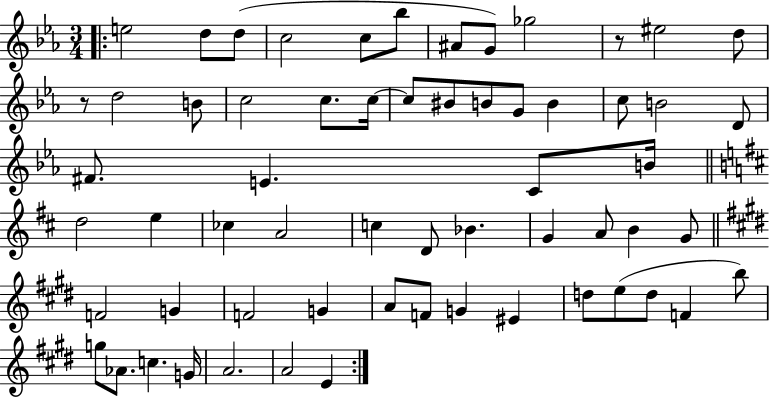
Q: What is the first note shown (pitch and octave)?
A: E5